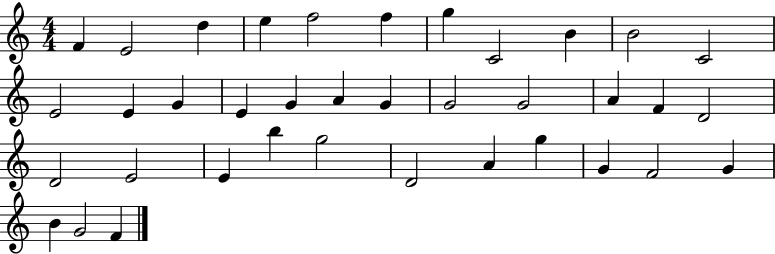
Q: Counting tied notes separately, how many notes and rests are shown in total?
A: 37